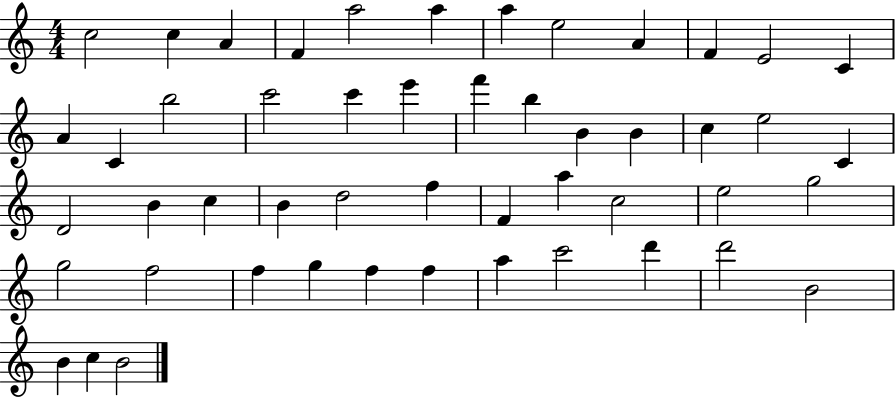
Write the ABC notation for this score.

X:1
T:
M:4/4
L:1/8
K:C
c4 c2 A2 | F2 a4 a2 | a2 e4 A2 | F2 E4 C2 |
A2 C2 b4 | c'4 c'2 e'2 | f'2 b2 B2 B2 | c2 e4 C2 |
D4 B2 c2 | B2 d4 f2 | F2 a2 c4 | e4 g4 |
g4 f4 | f2 g2 f2 f2 | a2 c'4 d'2 | d'4 B4 |
B2 c2 B4 |]